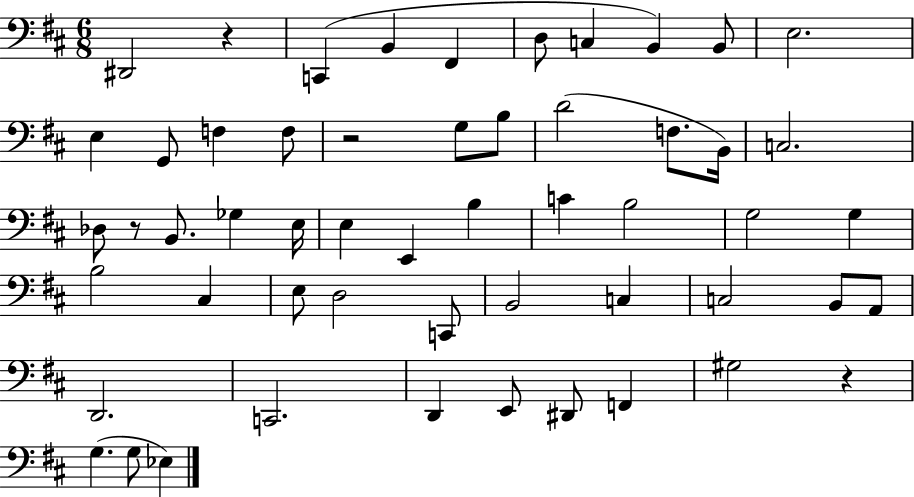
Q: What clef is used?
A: bass